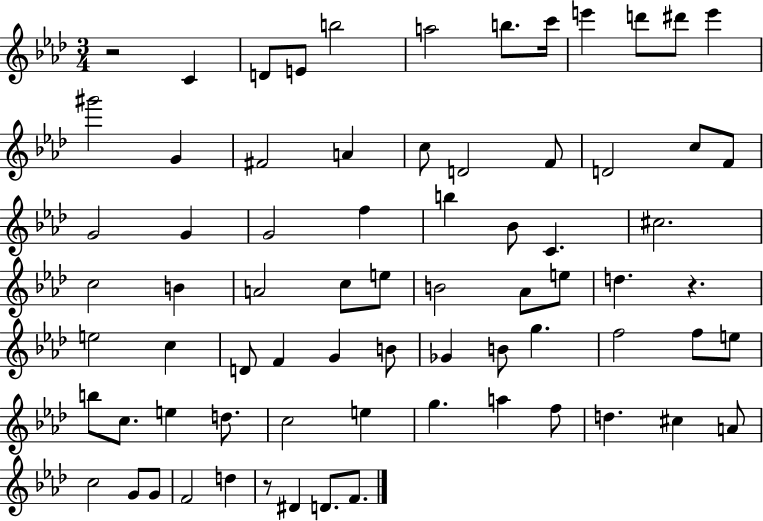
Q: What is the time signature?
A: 3/4